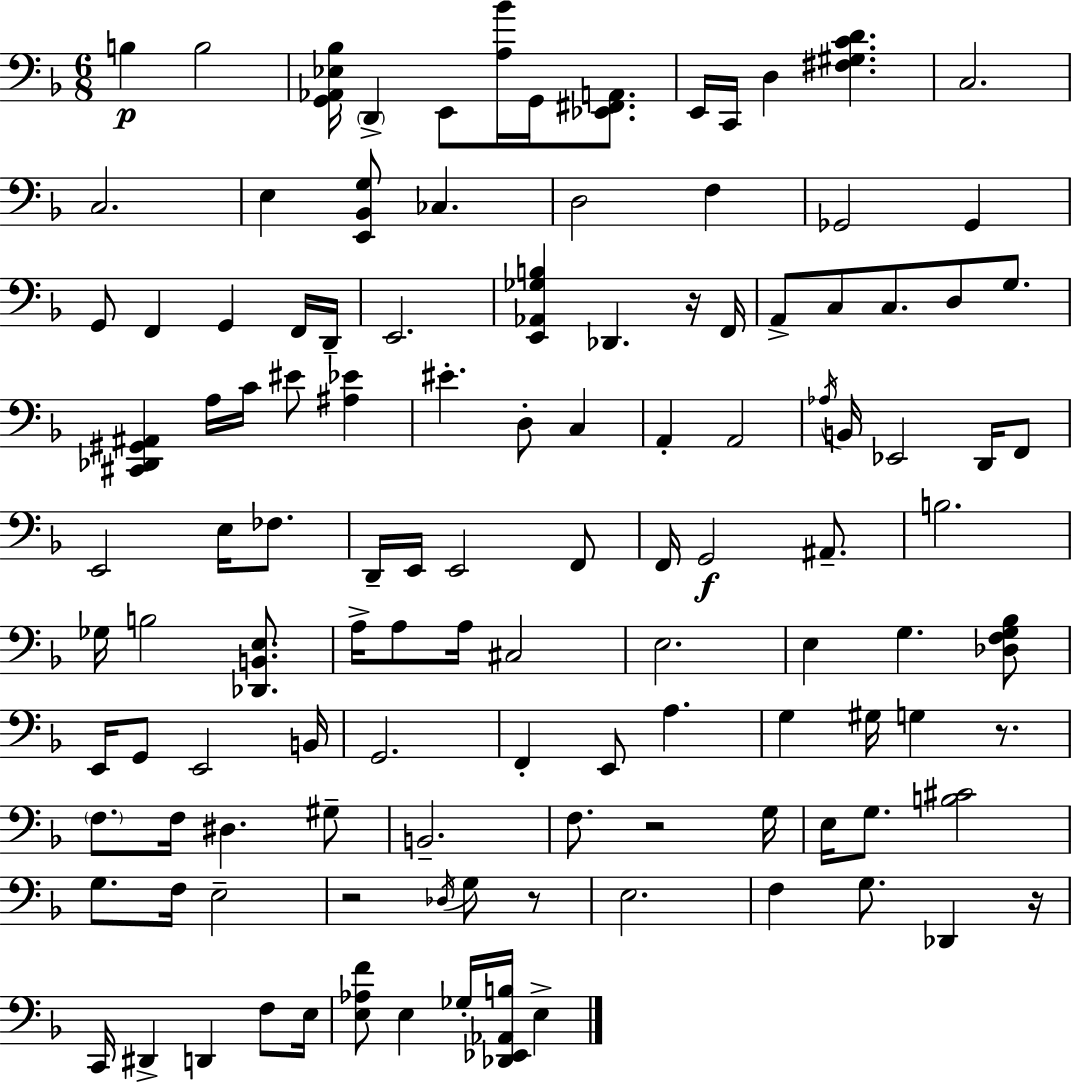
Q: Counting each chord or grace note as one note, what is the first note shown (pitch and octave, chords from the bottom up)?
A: B3